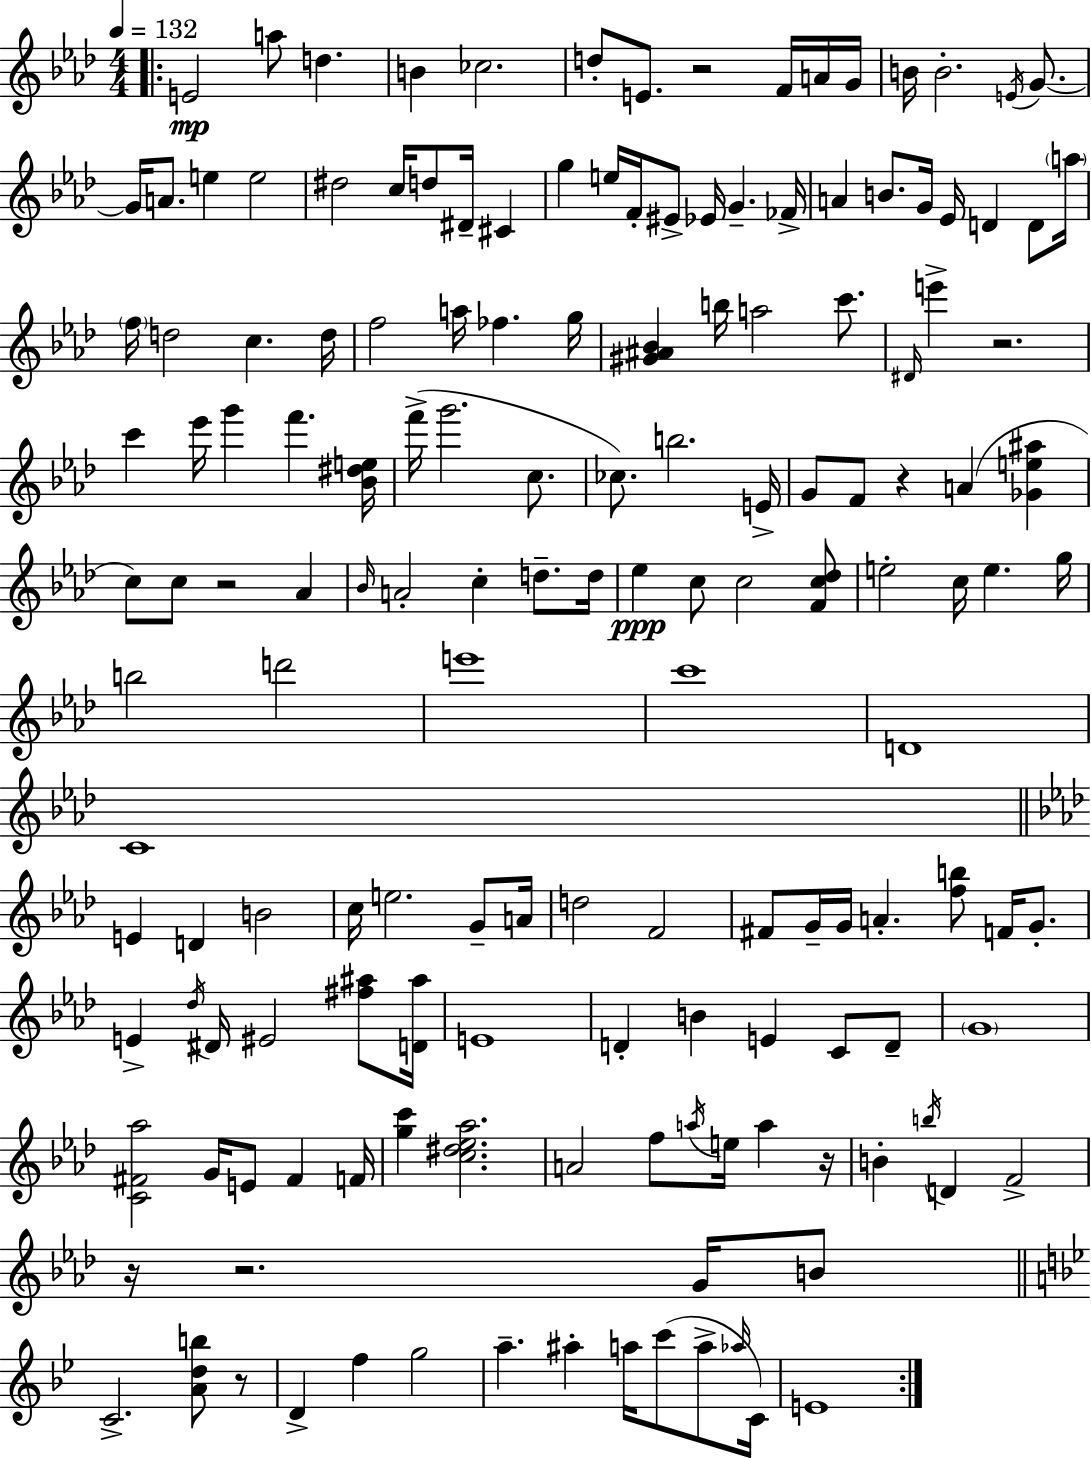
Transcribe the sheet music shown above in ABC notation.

X:1
T:
M:4/4
L:1/8
Q:1/4=132
K:Fm
|: !mp!=E4 =a =d3 | =B2 _c6 | .=d =E3/2 z4 F/2 =A/2 G/2 | =B/2 .=B6 {/=E/2} G3/2- |
G/2 =A3/2 =e2 =e4 | ^d4 c/2 =d !tenuto!^D/2 ^C2 | g2 =e/2 .F/2 !accent!^E _E/2 !tenuto!G3 !accent!_F/2 | =A2 =B3/2 G/2 E/2 =D2 =D =a/2 |
f/2 =d4 c3 =d/2 | f4 =a/2 _f3 g/2 | [^G^AB]2 =b/2 =a4 c'3/2 | {^D/2} !accent!=e'2 z6 |
c'2 e'/2 g'2 f'3 [B^d=e]/2 | (!accent!f'/2 g'6 c3/2 | _c3/2) =b6 !accent!=E/2 | G F z2 (=A2 [_G=e^a]2 |
c) c z4 A2 | {B/2} .=A4 .c2 !tenuto!=d3/2 =d/2 | !ppp!e2 c c4 [Fcd] | .=e4 c/2 =e3 g/2 |
=b4 =d'4 | =e'8 | c'8 | =D8 |
C8 ||
K:Ab
=E2 =D2 =B4 | c/2 =e6 !tenuto!G =A/2 | =d4 F4 | ^F !tenuto!G/2 G/2 .=A3 [=f=b] =F/2 .G3/2 |
!accent!=E2 {/d/2} ^D/2 ^E4 [^f^a] [=D^a]/2 | =E8 | .=D2 =B2 =E2 C !tenuto!=D | G8 |
[C^Fa]4 G/2 =E ^F2 =F/2 | [gc']2 [c^dea]6 | =A4 f {/=a/2} =e/2 =a2 z/2 | .=B2 {/=b/2} =D2 !accent!F4 |
z/2 z6 G/2 =B ||
K:Bb
!accent!C6 [Ad=b] z | !accent!D2 f2 g4 | !tenuto!a3 .^a2 =a/2 (c' !accent!=a {_a/2} C/2) | =E8 :|